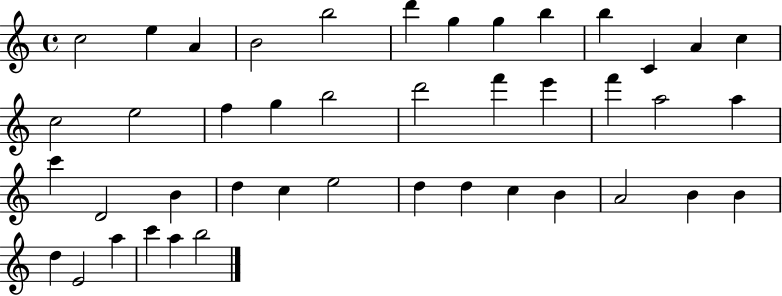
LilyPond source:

{
  \clef treble
  \time 4/4
  \defaultTimeSignature
  \key c \major
  c''2 e''4 a'4 | b'2 b''2 | d'''4 g''4 g''4 b''4 | b''4 c'4 a'4 c''4 | \break c''2 e''2 | f''4 g''4 b''2 | d'''2 f'''4 e'''4 | f'''4 a''2 a''4 | \break c'''4 d'2 b'4 | d''4 c''4 e''2 | d''4 d''4 c''4 b'4 | a'2 b'4 b'4 | \break d''4 e'2 a''4 | c'''4 a''4 b''2 | \bar "|."
}